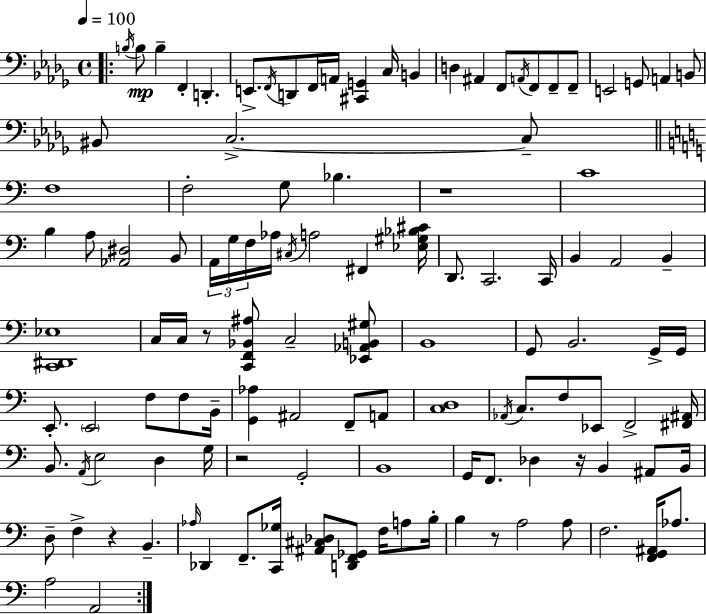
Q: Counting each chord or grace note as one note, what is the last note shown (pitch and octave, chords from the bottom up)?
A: A2